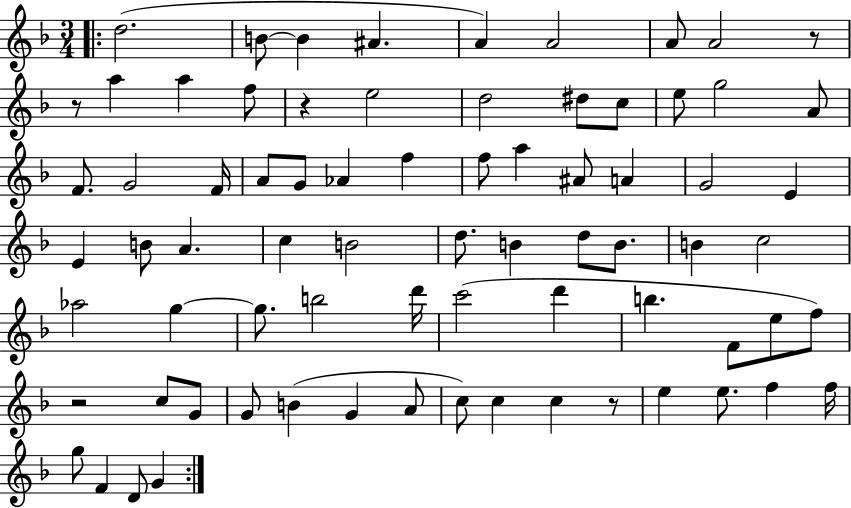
{
  \clef treble
  \numericTimeSignature
  \time 3/4
  \key f \major
  \repeat volta 2 { \bar ".|:" d''2.( | b'8~ b'4 ais'4. | a'4) a'2 | a'8 a'2 r8 | \break r8 a''4 a''4 f''8 | r4 e''2 | d''2 dis''8 c''8 | e''8 g''2 a'8 | \break f'8. g'2 f'16 | a'8 g'8 aes'4 f''4 | f''8 a''4 ais'8 a'4 | g'2 e'4 | \break e'4 b'8 a'4. | c''4 b'2 | d''8. b'4 d''8 b'8. | b'4 c''2 | \break aes''2 g''4~ | g''8. b''2 d'''16 | c'''2( d'''4 | b''4. f'8 e''8 f''8) | \break r2 c''8 g'8 | g'8 b'4( g'4 a'8 | c''8) c''4 c''4 r8 | e''4 e''8. f''4 f''16 | \break g''8 f'4 d'8 g'4 | }
}